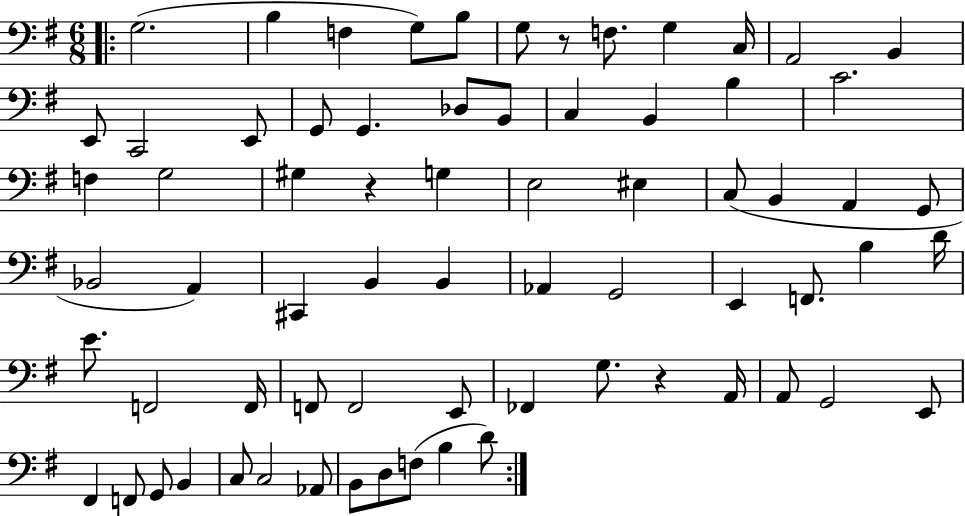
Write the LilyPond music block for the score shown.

{
  \clef bass
  \numericTimeSignature
  \time 6/8
  \key g \major
  \repeat volta 2 { \bar ".|:" g2.( | b4 f4 g8) b8 | g8 r8 f8. g4 c16 | a,2 b,4 | \break e,8 c,2 e,8 | g,8 g,4. des8 b,8 | c4 b,4 b4 | c'2. | \break f4 g2 | gis4 r4 g4 | e2 eis4 | c8( b,4 a,4 g,8 | \break bes,2 a,4) | cis,4 b,4 b,4 | aes,4 g,2 | e,4 f,8. b4 d'16 | \break e'8. f,2 f,16 | f,8 f,2 e,8 | fes,4 g8. r4 a,16 | a,8 g,2 e,8 | \break fis,4 f,8 g,8 b,4 | c8 c2 aes,8 | b,8 d8 f8( b4 d'8) | }
}